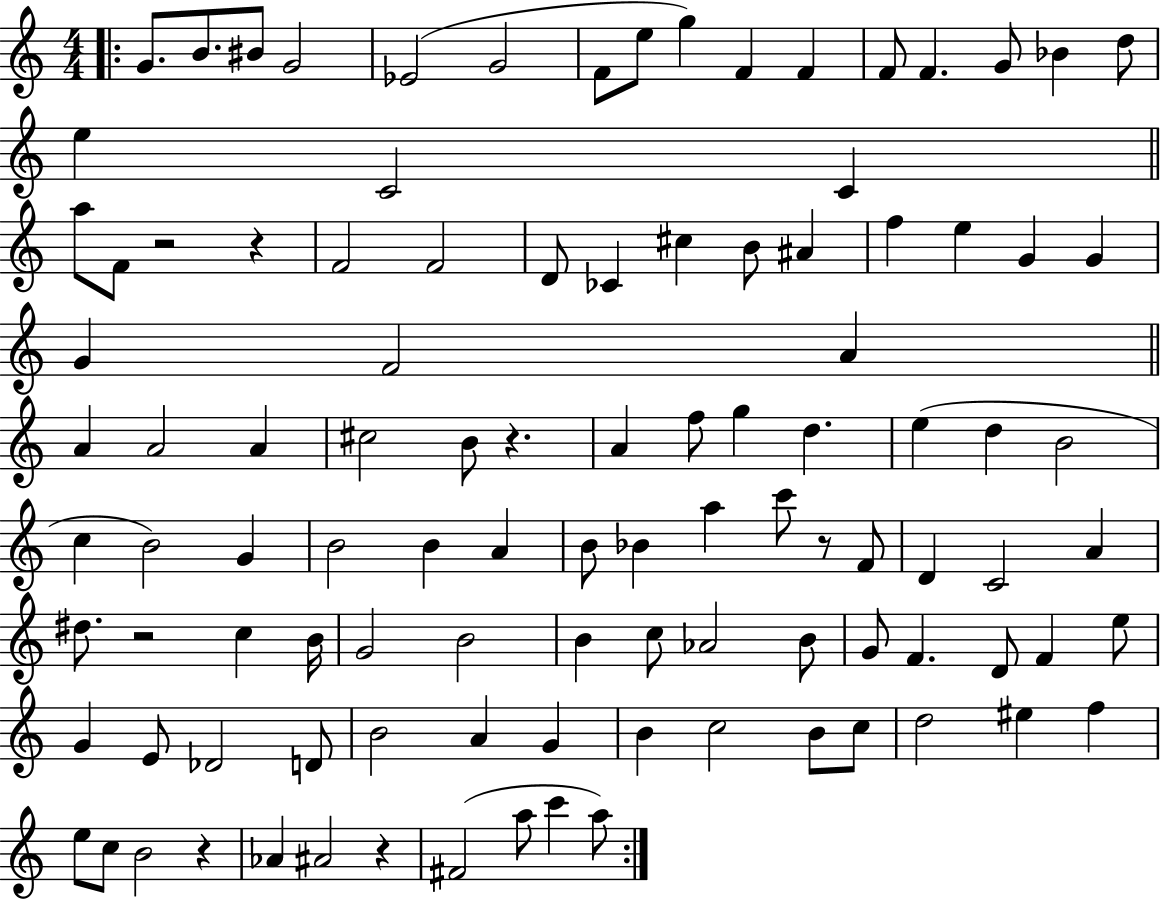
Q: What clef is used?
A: treble